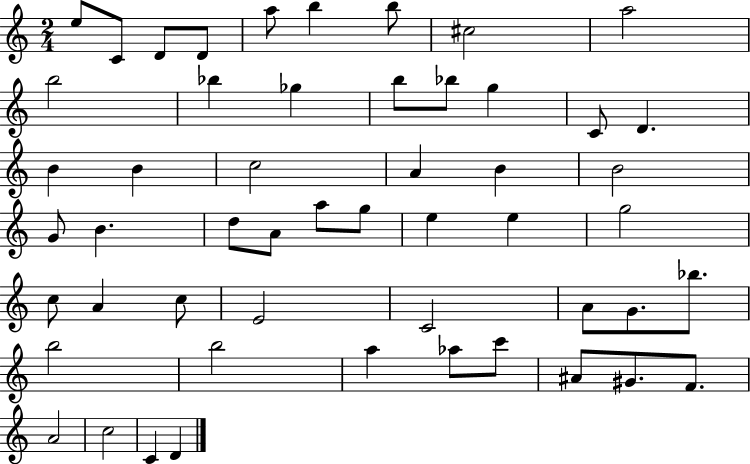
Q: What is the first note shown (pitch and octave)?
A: E5